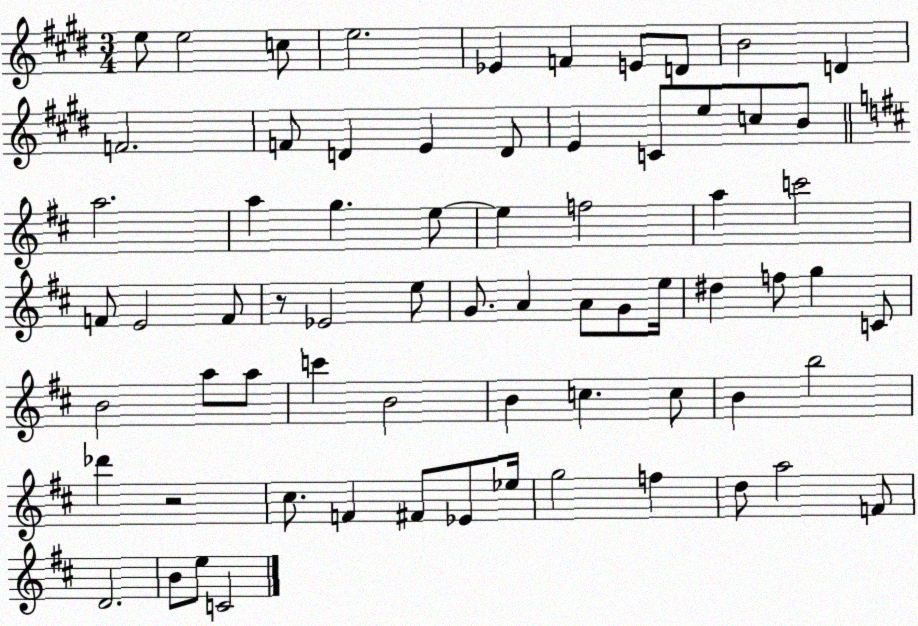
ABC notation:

X:1
T:
M:3/4
L:1/8
K:E
e e4 =c | e6 | _E2 =F2 =E =D | B4 =D2 |
=F6 | =F =D2 E2 =D | E2 =C e =c B ||
K:D
a6 | a2 g3 e- | e2 =f4 | a2 =c'4 |
=F E4 =F | z _E4 =e | G3/2 A2 A G e/2 | ^d2 =f g2 =C |
B4 a a | =c'2 B4 | B2 =c3 =c | B2 b4 |
_d'2 z4 | c3/2 =F2 ^F _E _e/2 | g4 =f2 | d a4 =F |
D6 | B e =C4 |]